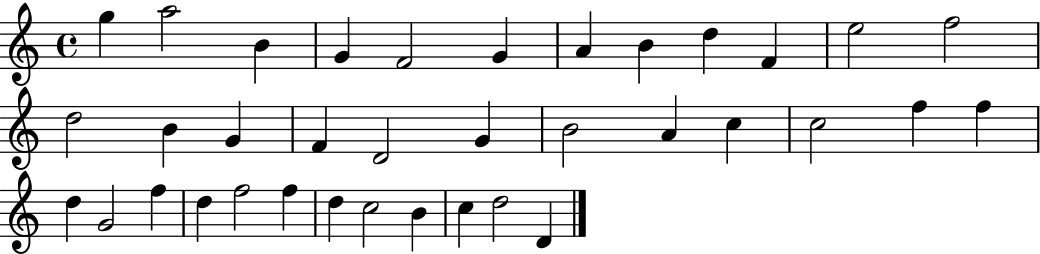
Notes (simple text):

G5/q A5/h B4/q G4/q F4/h G4/q A4/q B4/q D5/q F4/q E5/h F5/h D5/h B4/q G4/q F4/q D4/h G4/q B4/h A4/q C5/q C5/h F5/q F5/q D5/q G4/h F5/q D5/q F5/h F5/q D5/q C5/h B4/q C5/q D5/h D4/q